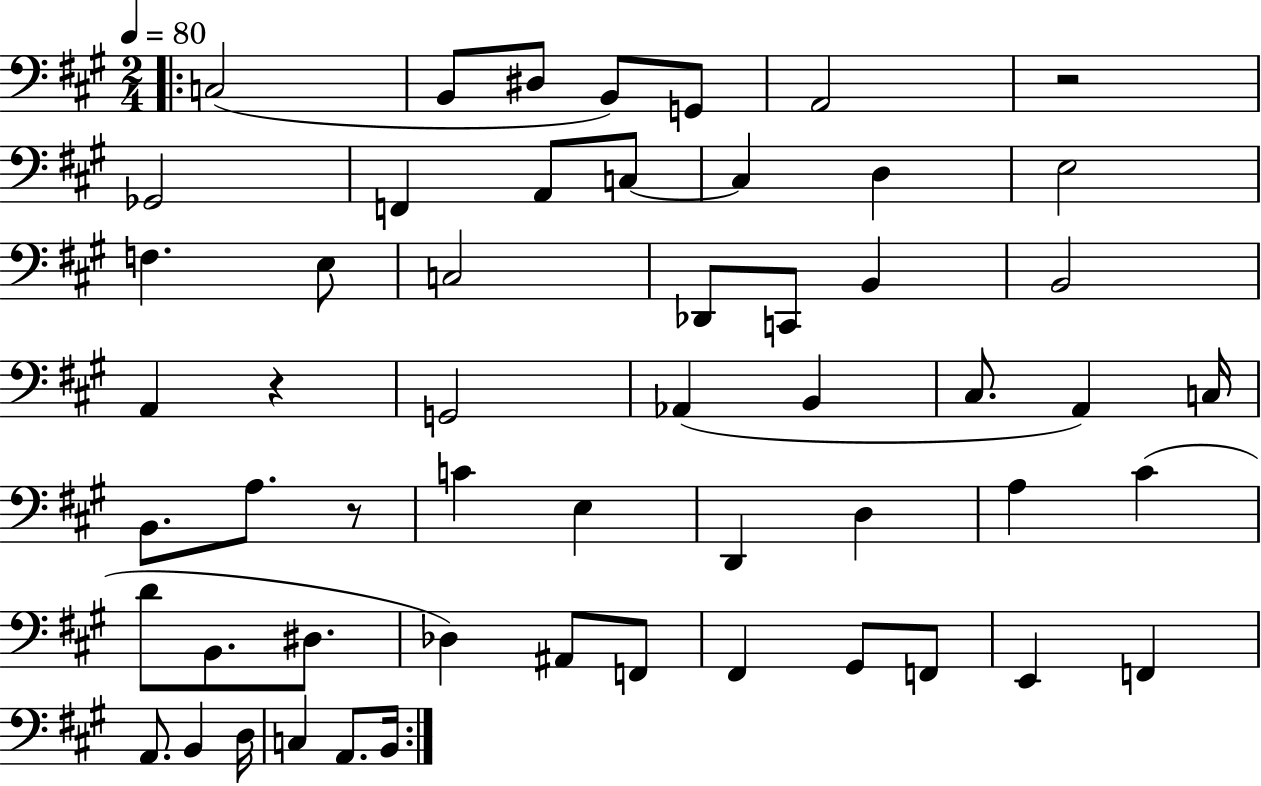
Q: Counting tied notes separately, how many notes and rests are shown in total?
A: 55